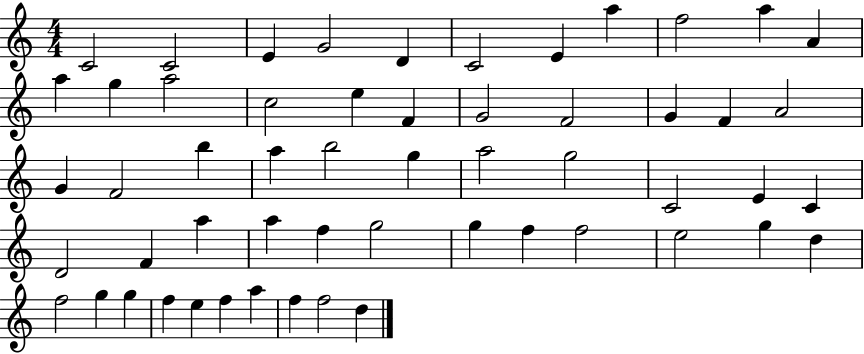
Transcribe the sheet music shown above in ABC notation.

X:1
T:
M:4/4
L:1/8
K:C
C4 C4 | E2 G4 D2 | C4 E2 a2 | f4 a2 A2 |
a2 g2 a4 | c4 e2 F2 | G4 F4 | G2 F2 A4 |
G2 F4 b2 | a2 b4 g2 | a4 g4 | C4 E2 C2 |
D4 F2 a2 | a2 f2 g4 | g2 f2 f4 | e4 g2 d2 |
f4 g2 g2 | f2 e2 f2 a2 | f2 f4 d2 |]